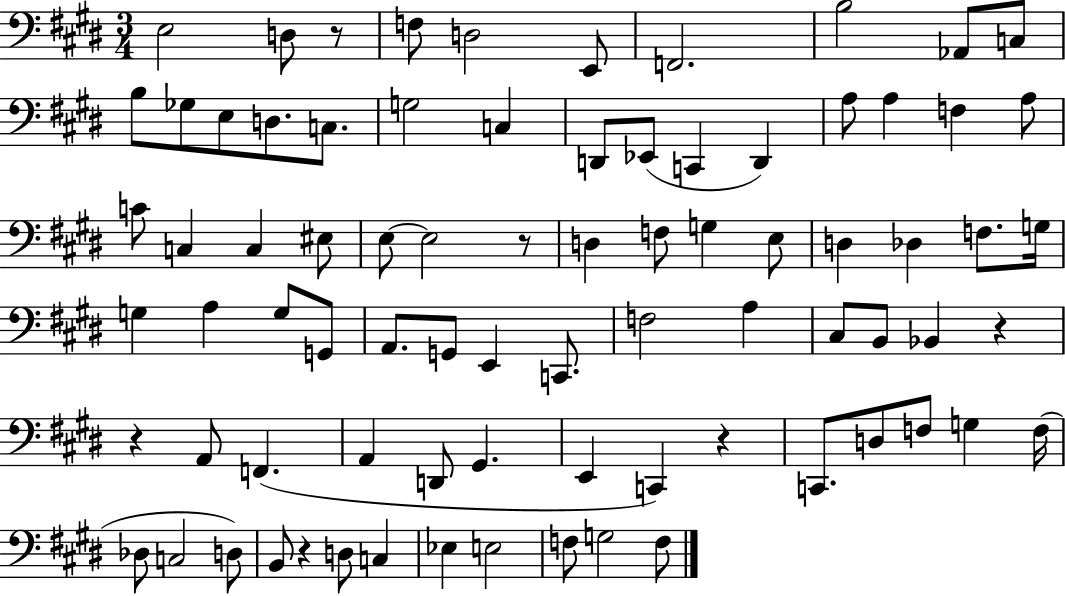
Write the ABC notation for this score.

X:1
T:
M:3/4
L:1/8
K:E clef=bass
E,4 =D, z | =F, =D,4 E,, | =F,,6 | B,4 _A,, =C, |
B, _G, E, =D,3/2 =C,3/2 | =G,4 =C,2 | =D,, (_E,, =C,,2 =D,,2) | A, A,2 =F,2 A, |
=C =C,2 =C,2 ^E, | E,- E,4 z | =D,2 =F, =G,2 E, | =D,2 _D,2 =F,3/2 =G,/2 |
=G,2 A,2 =G, =G,, | A,,3/2 =G,, E,,2 =C,,3/2 | =F,4 A,2 | C, B,, _B,,2 z2 |
z2 A,, (=F,,3 | A,,2 =D,, G,,3 | E,,2 =C,,2) z2 | =C,,3/2 =D, =F, =G,2 (=F,/2 |
_D, =C,4 =D,) | B,, z2 =D, =C,2 | _E,2 =E,4 | =F, =G,4 =F, |]